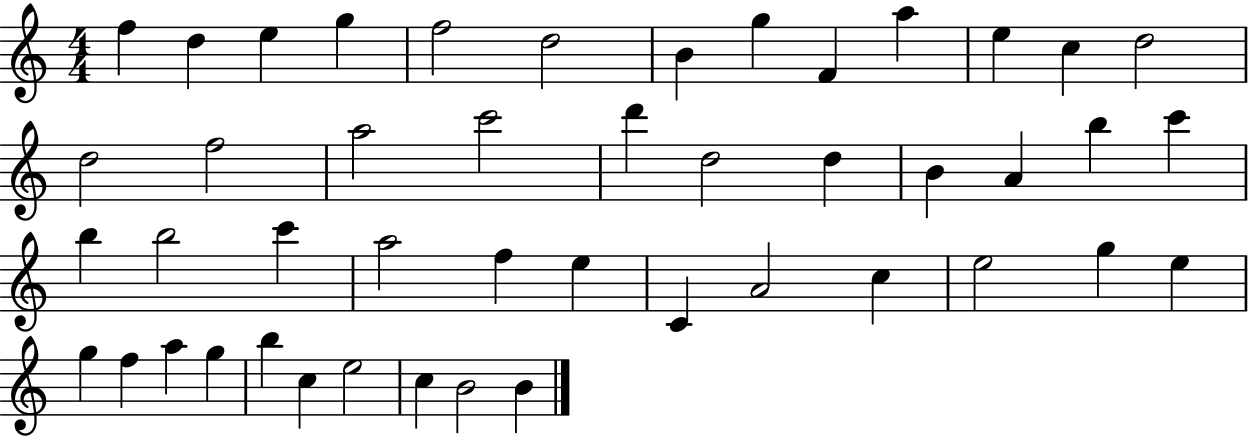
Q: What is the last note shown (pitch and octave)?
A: B4